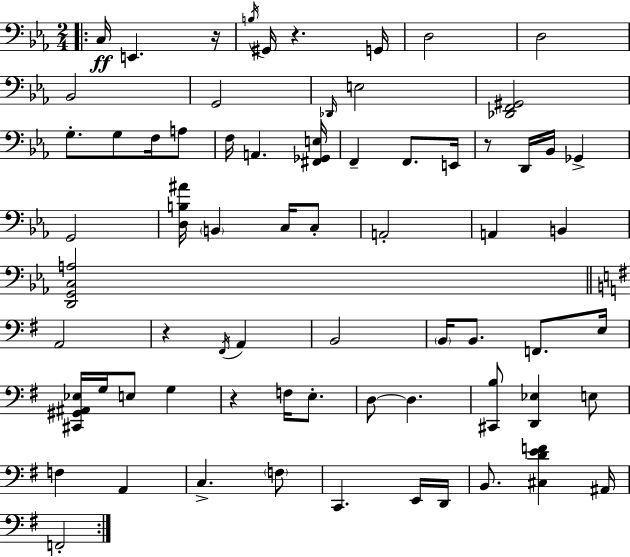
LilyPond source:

{
  \clef bass
  \numericTimeSignature
  \time 2/4
  \key c \minor
  \repeat volta 2 { \bar ".|:" c16\ff e,4. r16 | \acciaccatura { b16 } gis,16 r4. g,16 | d2 | d2 | \break bes,2 | g,2 | \grace { des,16 } e2 | <des, f, gis,>2 | \break g8.-. g8 f16 a8 | f16 a,4. <fis, ges, e>16 | f,4-- f,8. e,16 | r8 d,16 bes,16 ges,4-> | \break g,2 | <d b ais'>16 \parenthesize b,4 c16 c8-. | a,2-. | a,4 b,4 | \break <d, g, c a>2 | \bar "||" \break \key g \major a,2 | r4 \acciaccatura { fis,16 } a,4 | b,2 | \parenthesize b,16 b,8. f,8. e16 | \break <cis, gis, ais, ees>16 g16 e8 g4 | r4 f16 e8.-. | d8~ d4. | <cis, b>8 <d, ees>4 e8 | \break f4 a,4 | c4.-> \parenthesize f8 | c,4. e,16 d,16 | b,8. <cis d' e' f'>4 ais,16 | \break f,2-. | }
}